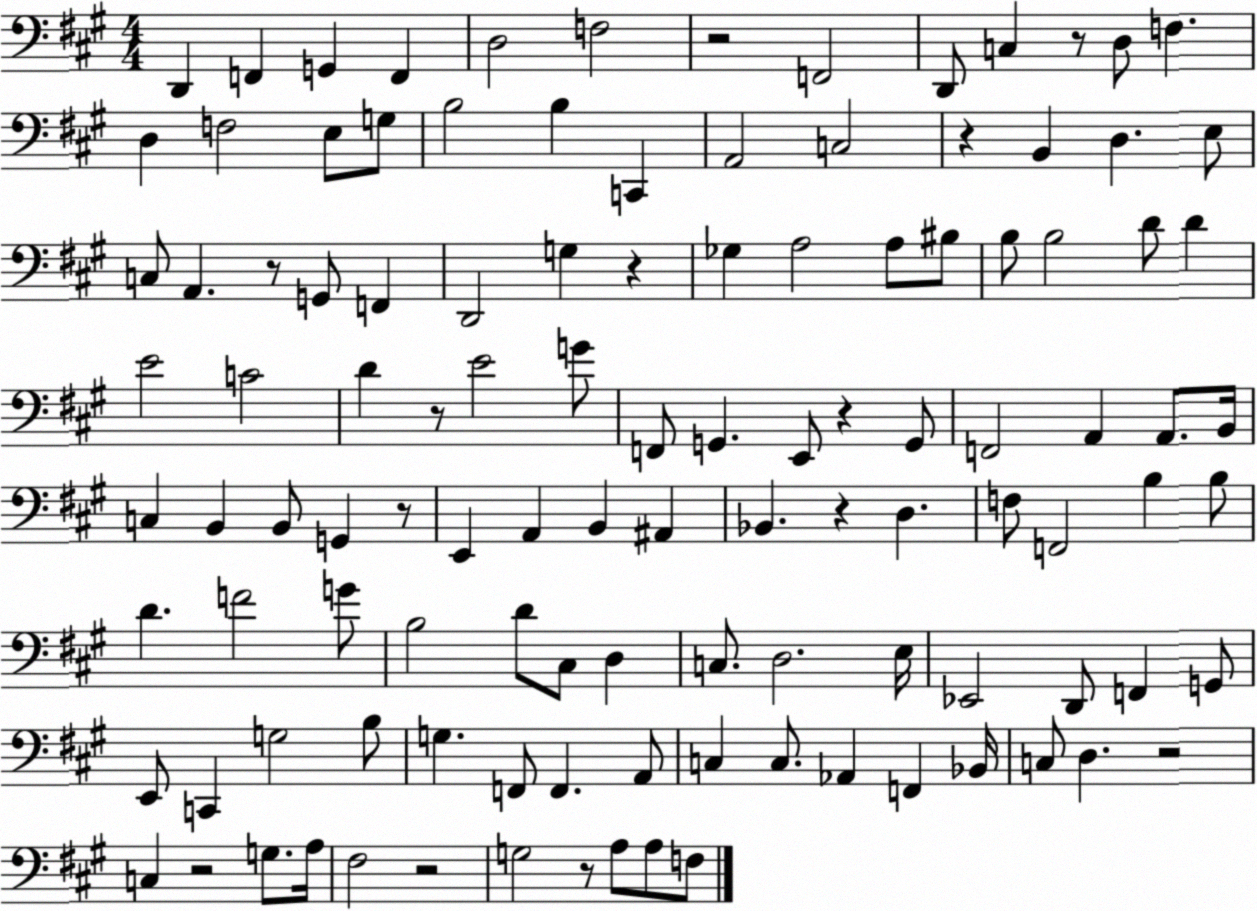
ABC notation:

X:1
T:
M:4/4
L:1/8
K:A clef=bass
D,,2 =F,,2 =G,,2 =F,,2 | D,4 =F,4 | z4 =F,,4 | D,, =C,2 z D, =F,3 |
D,2 =F,4 E, =G, | B,4 B,2 =C,,2 | A,,4 =C,4 | z2 B,,2 D,3 E, |
=C, A,,3 z =G,, =F,,2 | D,,4 =G,2 z2 | _G,2 A,4 A, ^B, | B, B,4 D D2 |
E4 =C4 | D2 z E4 =G | =F,, =G,,3 E,, z2 =G,, | =F,,4 A,,2 A,,3/2 B,,/2 |
=C,2 B,,2 B,, =G,,2 z | E,,2 A,,2 B,,2 ^A,,2 | _B,,3 z2 D,3 | =F, =F,,4 B,2 B, |
D3 =F4 =G | B,4 D C, D,2 | =C,3/2 D,6 E,/2 | _E,,4 D,, =F,,2 =G,, |
E,, =C,,2 =G,4 B, | =G,3 =F,, =F,,3 A,, | =C,2 =C,3/2 _A,,2 =F,,2 _B,,/2 | =C, D,3 z4 |
=C,2 z4 =G,3/2 A,/2 | F,4 z4 | =G,4 z A, A, =F, |]